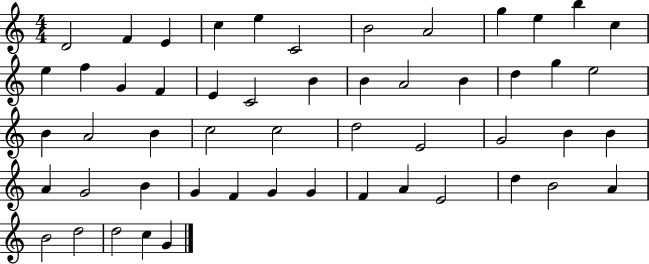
{
  \clef treble
  \numericTimeSignature
  \time 4/4
  \key c \major
  d'2 f'4 e'4 | c''4 e''4 c'2 | b'2 a'2 | g''4 e''4 b''4 c''4 | \break e''4 f''4 g'4 f'4 | e'4 c'2 b'4 | b'4 a'2 b'4 | d''4 g''4 e''2 | \break b'4 a'2 b'4 | c''2 c''2 | d''2 e'2 | g'2 b'4 b'4 | \break a'4 g'2 b'4 | g'4 f'4 g'4 g'4 | f'4 a'4 e'2 | d''4 b'2 a'4 | \break b'2 d''2 | d''2 c''4 g'4 | \bar "|."
}